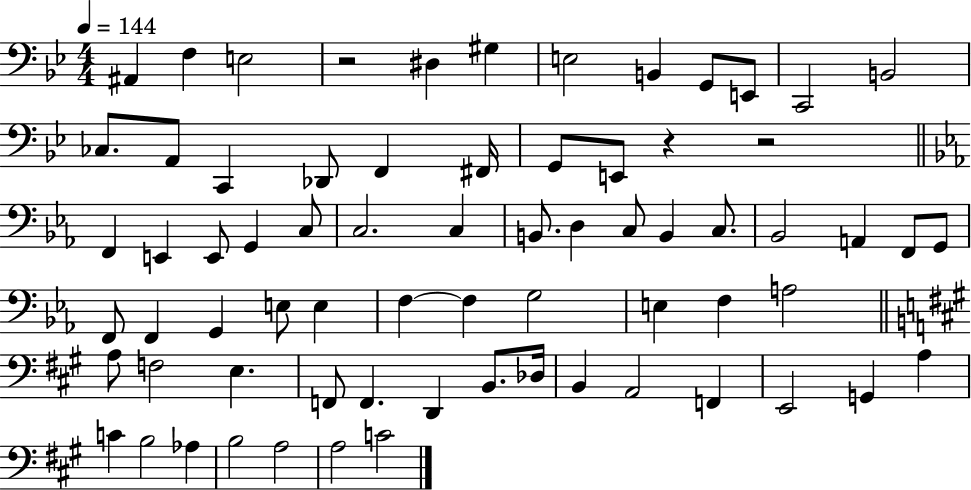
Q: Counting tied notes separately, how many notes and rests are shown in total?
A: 70